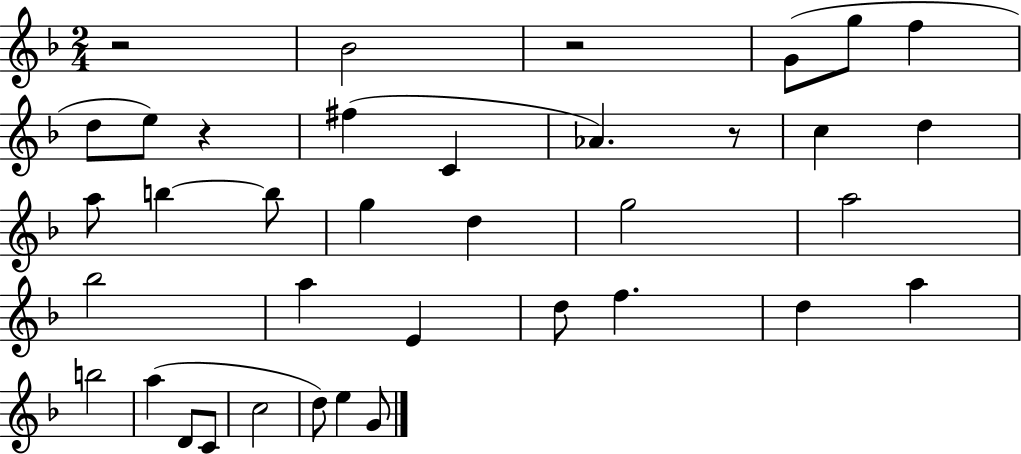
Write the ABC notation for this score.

X:1
T:
M:2/4
L:1/8
K:F
z4 | B4 | z4 | (G g f2 |
d e) z2 | (^f2 C2 | _A3) z | c2 d2 |
a =b2- =b | g2 d2 | g4 | a4 |
b4 | a2 E2 | d f3 | d2 a2 |
=b4 | (a2 D C | c4 | d) e2 G |]